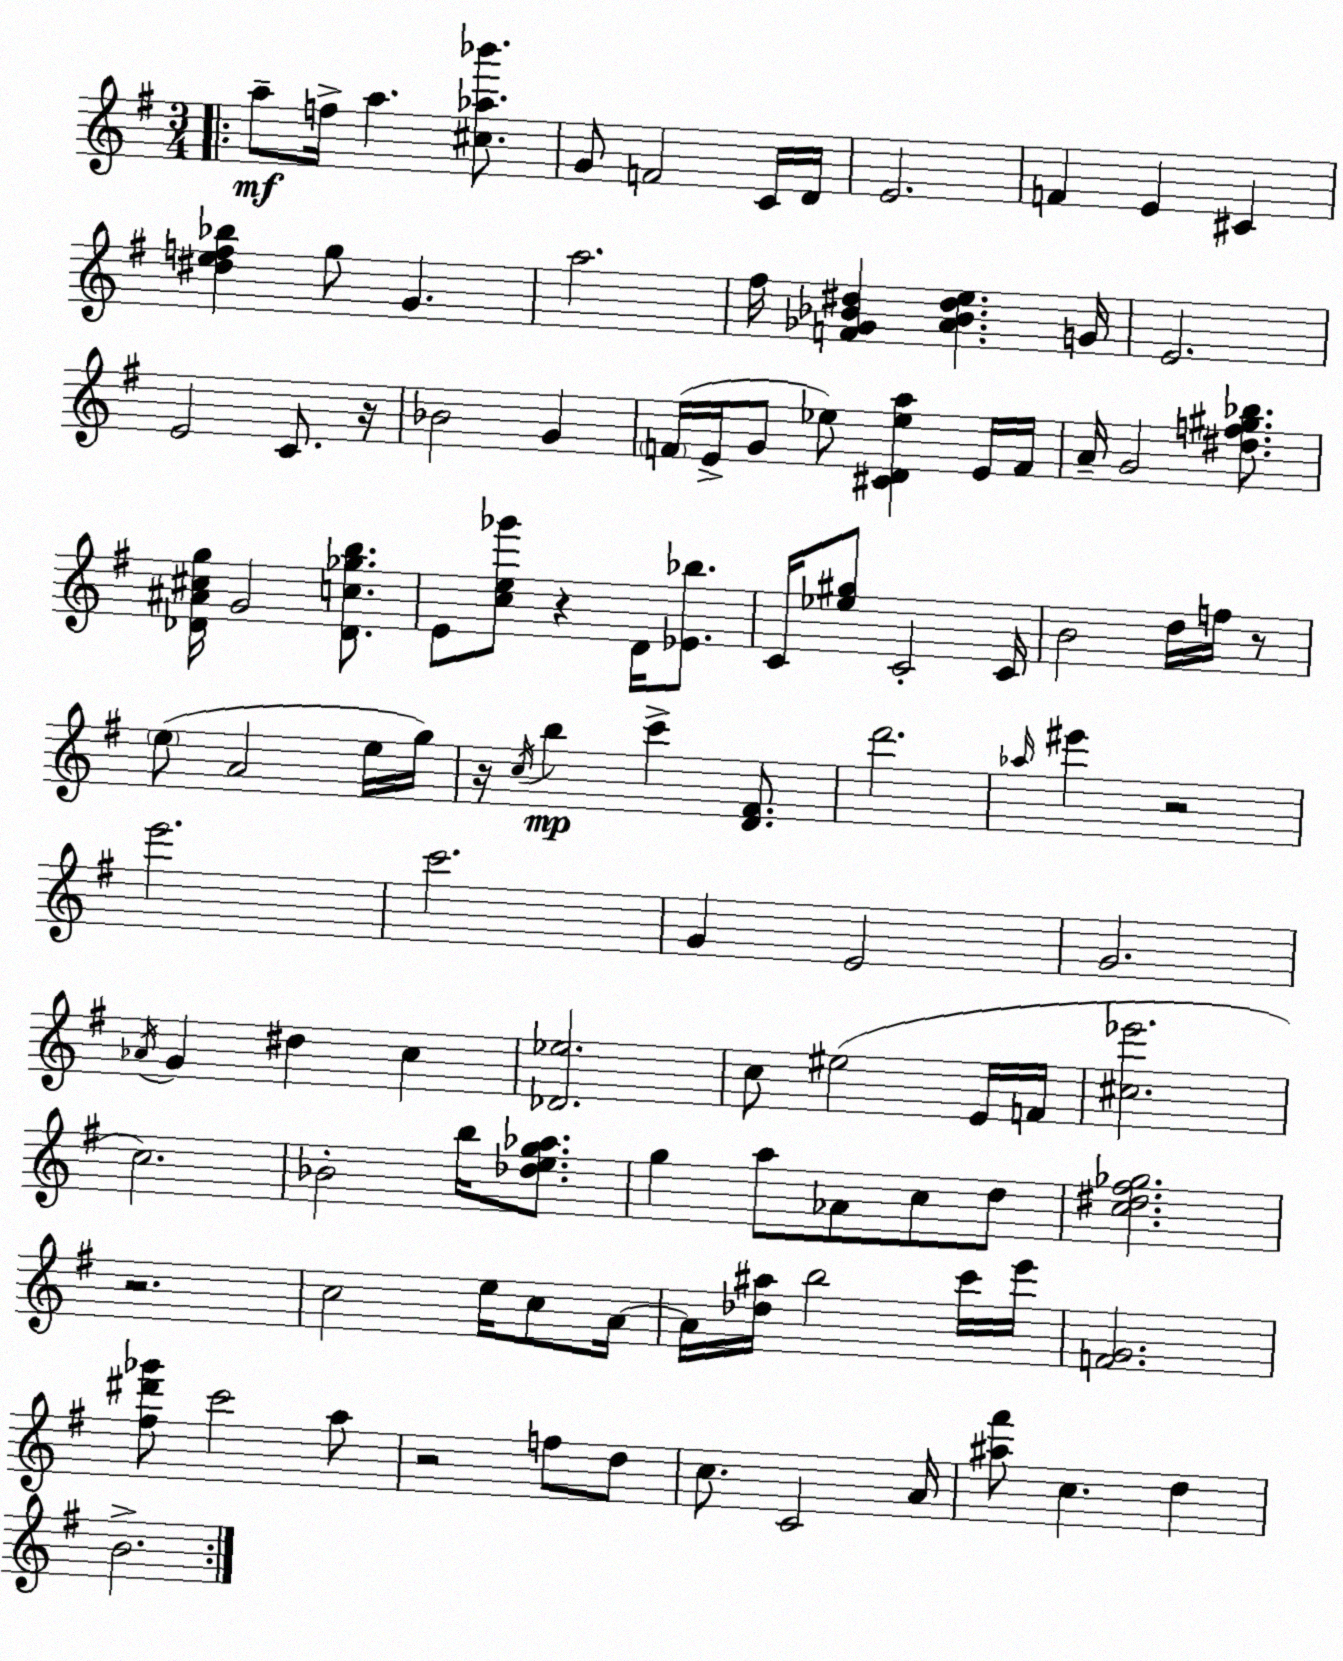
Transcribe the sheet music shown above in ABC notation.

X:1
T:
M:3/4
L:1/8
K:Em
|: !mf!!tenuto!a !accent!=f/2 a3 [^c_a_b']3/2 | G =F4 C/2 D/2 | E6 | =F2 E2 ^C2 |
[^de=f_b]2 g G3 | a6 | f/2 [=F_G_B^d]2 [A_B^de]3 =G/2 | E6 |
E4 C3/2 z/2 | _B4 G2 | (=F/2 !accent!E/2 G _e) [^CD_ea]2 =E/2 =F/2 | !tenuto!A/2 G4 [^d=f^g_b]3/2 |
[_D^A^cg]/2 G4 [_D=c_gb]3/2 | E [ce_g'] z2 D/2 [_E_b]3/2 | C/2 [_e^g] .C4 C/2 | B4 d/2 =f/2 z |
(e A4 e/2 g/2) | z/2 {/c/2} !mp!b2 !accent!c'2 [DF]3/2 | d'6 | {_a/2} ^e'2 z4 |
e'6 | c'6 | G2 E4 | G6 |
{/_A/2} G2 ^d2 c2 | [_D_e]6 | c (^e4 =E/2 =F/2 | [^c_e']6 |
c6) | ._B4 =b/2 [_deg_a]3/2 | g2 a _A c d | [c^df_g]6 |
z6 | c4 e/2 c A/2- | A/2 [_d^a]/2 b4 c'/2 e'/2 | [=FG]6 |
[f^d'_g'] c'4 a | z4 =f d | c3/2 C4 A/2 | [^af'] c3 d2 |
!accent!B6 :|